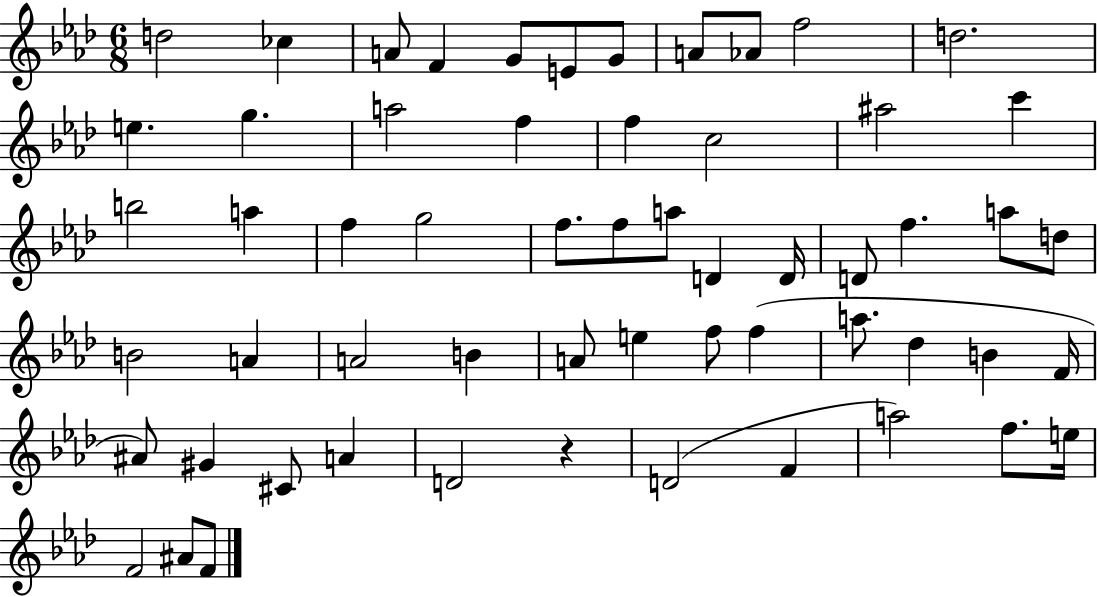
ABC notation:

X:1
T:
M:6/8
L:1/8
K:Ab
=d4 _c2 | =A F2 G =E G | =A _A f4 | =d6 |
=e3 g3 | =a4 f2 | f2 c4 | ^a4 c'2 |
=b4 =a2 | f2 g4 | f3/2 f =a =D2 =D/2 | =D f3 =a =d |
=B4 =A2 | =A4 =B2 | =A =e2 f (f2 | =a3/2 d2 =B2 F/2 |
^A) ^G2 ^C =A2 | =D4 z2 | (=D4 F2 | =a4) f3/2 =e/2 |
F4 ^A F |]